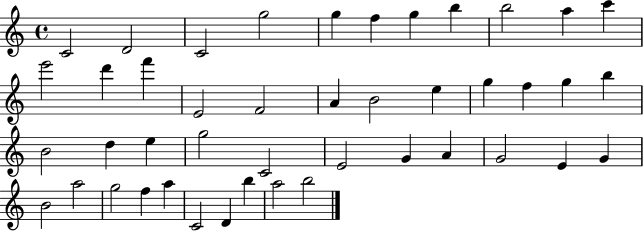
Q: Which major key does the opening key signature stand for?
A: C major